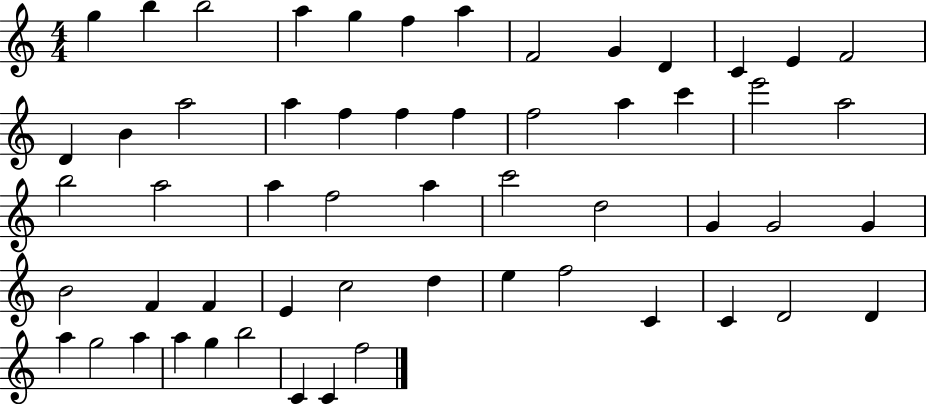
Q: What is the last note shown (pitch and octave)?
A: F5